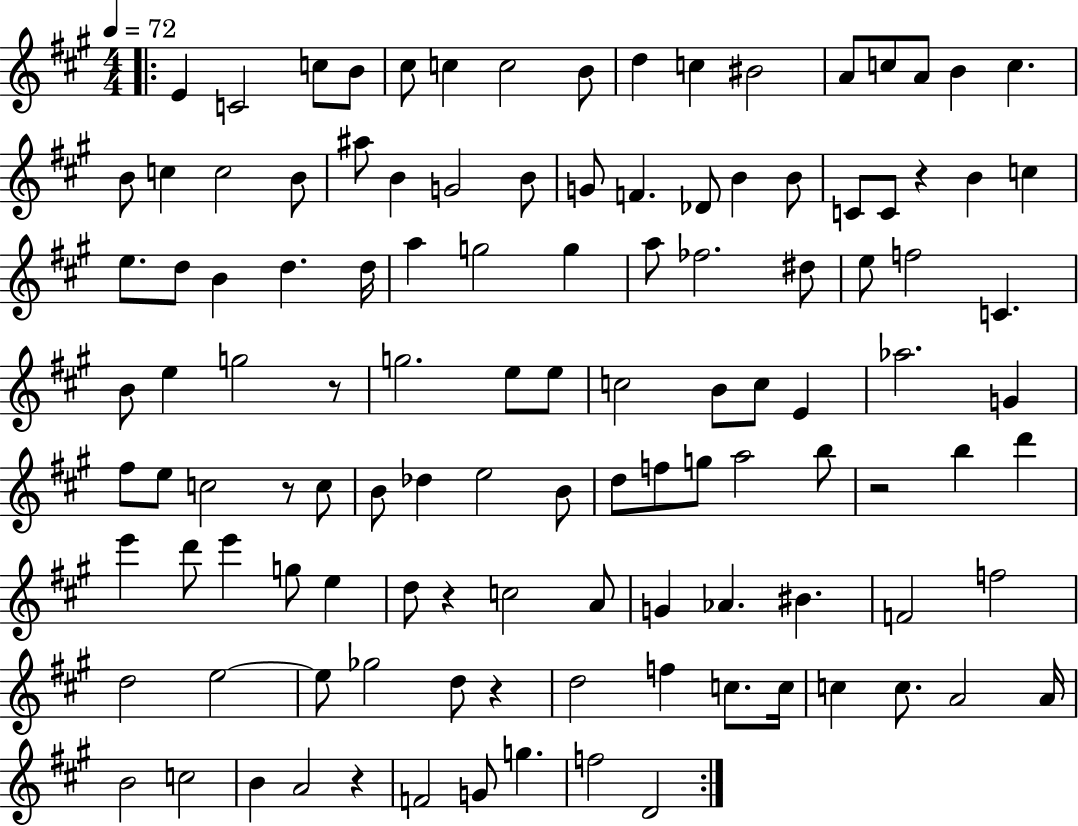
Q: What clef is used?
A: treble